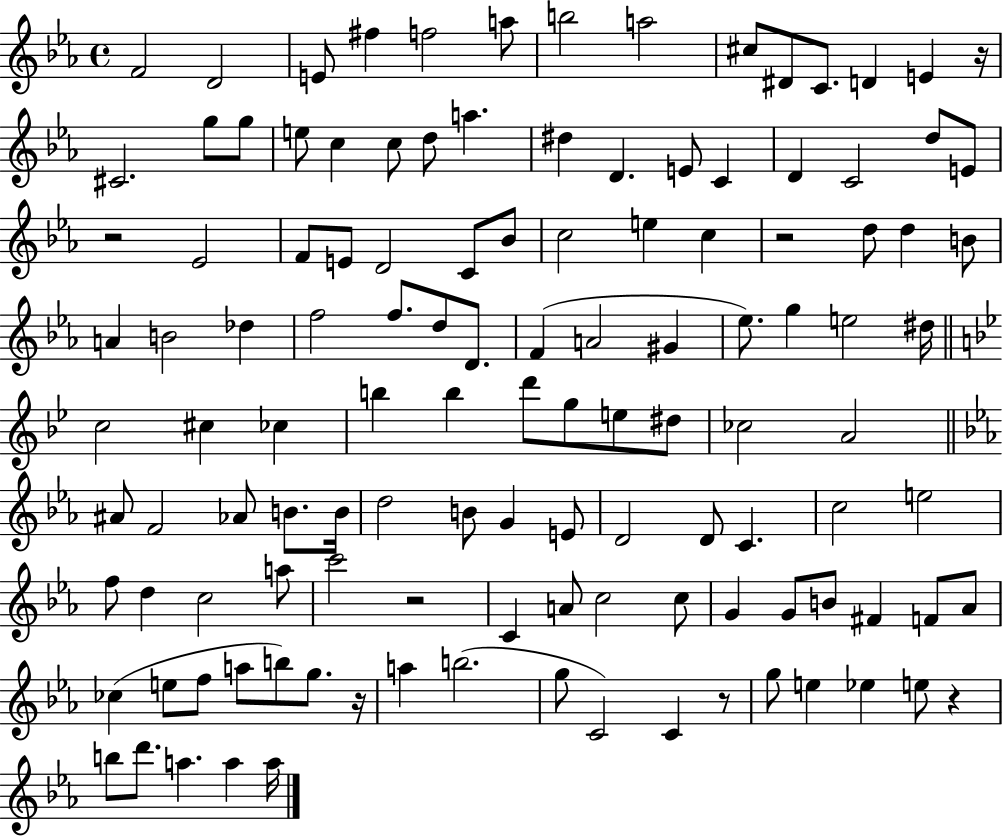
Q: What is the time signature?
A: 4/4